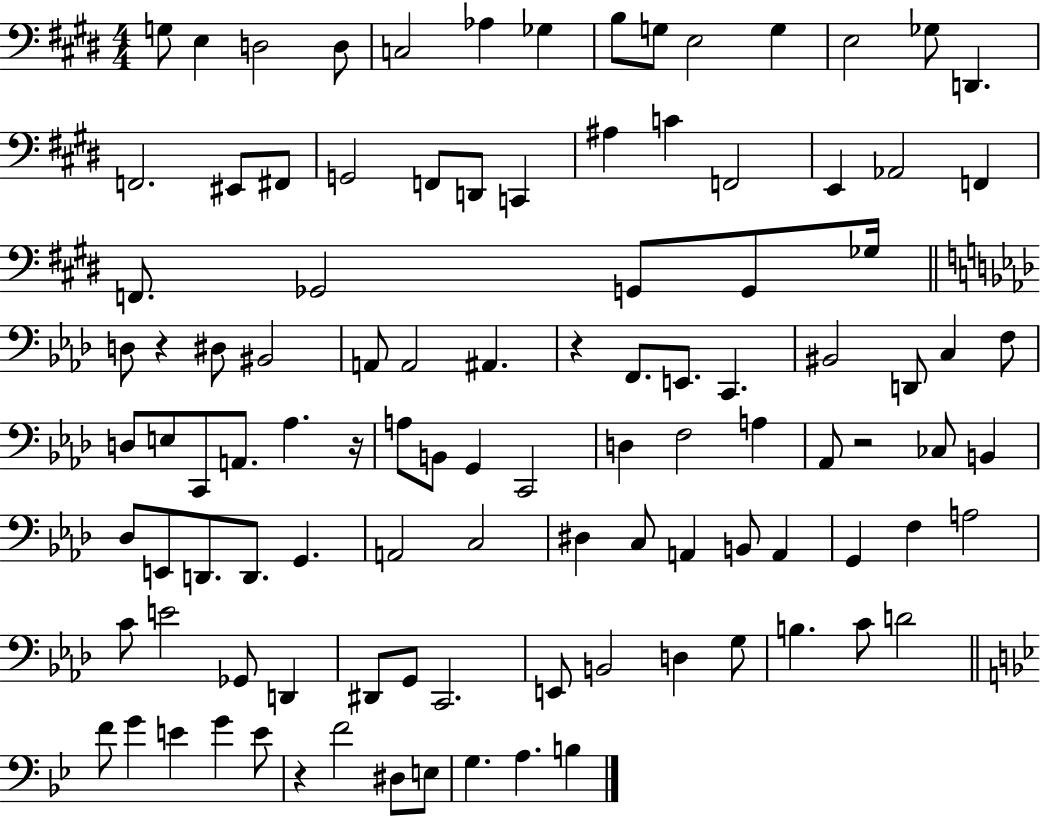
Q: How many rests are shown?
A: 5